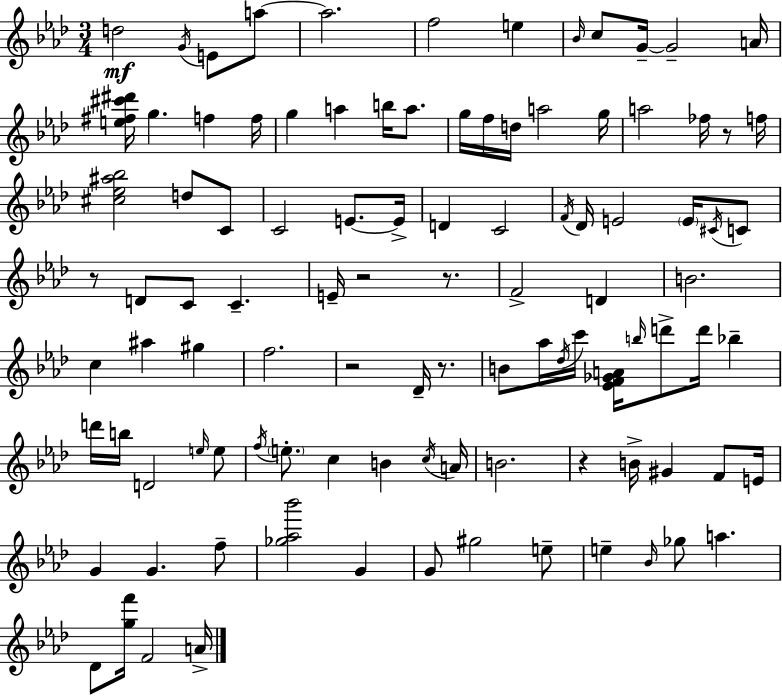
{
  \clef treble
  \numericTimeSignature
  \time 3/4
  \key aes \major
  d''2\mf \acciaccatura { g'16 } e'8 a''8~ | a''2. | f''2 e''4 | \grace { bes'16 } c''8 g'16--~ g'2-- a'16 | \break <e'' fis'' cis''' dis'''>16 g''4. f''4 f''16 | g''4 a''4 b''16 a''8. | g''16 f''16 d''16 a''2 g''16 | a''2 fes''16 r8 f''16 | \break <cis'' ees'' ais'' bes''>2 d''8 c'8 | c'2 e'8.~ e'16-> | d'4 c'2 | \acciaccatura { f'16 } des'16 e'2 \parenthesize e'16 \acciaccatura { cis'16 } c'8 | \break r8 d'8 c'8 c'4.-- | e'16-- r2 r8. | f'2-> d'4 | b'2. | \break c''4 ais''4 gis''4 | f''2. | r2 des'16-- r8. | b'8 aes''16 \acciaccatura { des''16 } c'''16 <ees' f' ges' a'>16 \grace { b''16 } d'''8-> d'''16 bes''4-- | \break d'''16 b''16 d'2 \grace { e''16 } e''8 | \acciaccatura { f''16 } \parenthesize e''8.-. c''4 b'4 \acciaccatura { c''16 } a'16 | b'2. | r4 b'16-> gis'4 f'8 e'16 | \break g'4 g'4. f''8-- | <ges'' aes'' bes'''>2 g'4 | g'8 gis''2 e''8-- | e''4-- \grace { bes'16 } ges''8 a''4. | \break des'8 <g'' f'''>16 f'2 a'16-> | \bar "|."
}